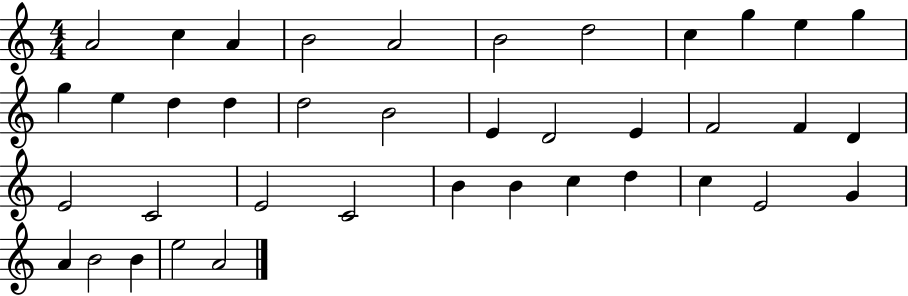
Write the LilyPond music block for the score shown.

{
  \clef treble
  \numericTimeSignature
  \time 4/4
  \key c \major
  a'2 c''4 a'4 | b'2 a'2 | b'2 d''2 | c''4 g''4 e''4 g''4 | \break g''4 e''4 d''4 d''4 | d''2 b'2 | e'4 d'2 e'4 | f'2 f'4 d'4 | \break e'2 c'2 | e'2 c'2 | b'4 b'4 c''4 d''4 | c''4 e'2 g'4 | \break a'4 b'2 b'4 | e''2 a'2 | \bar "|."
}